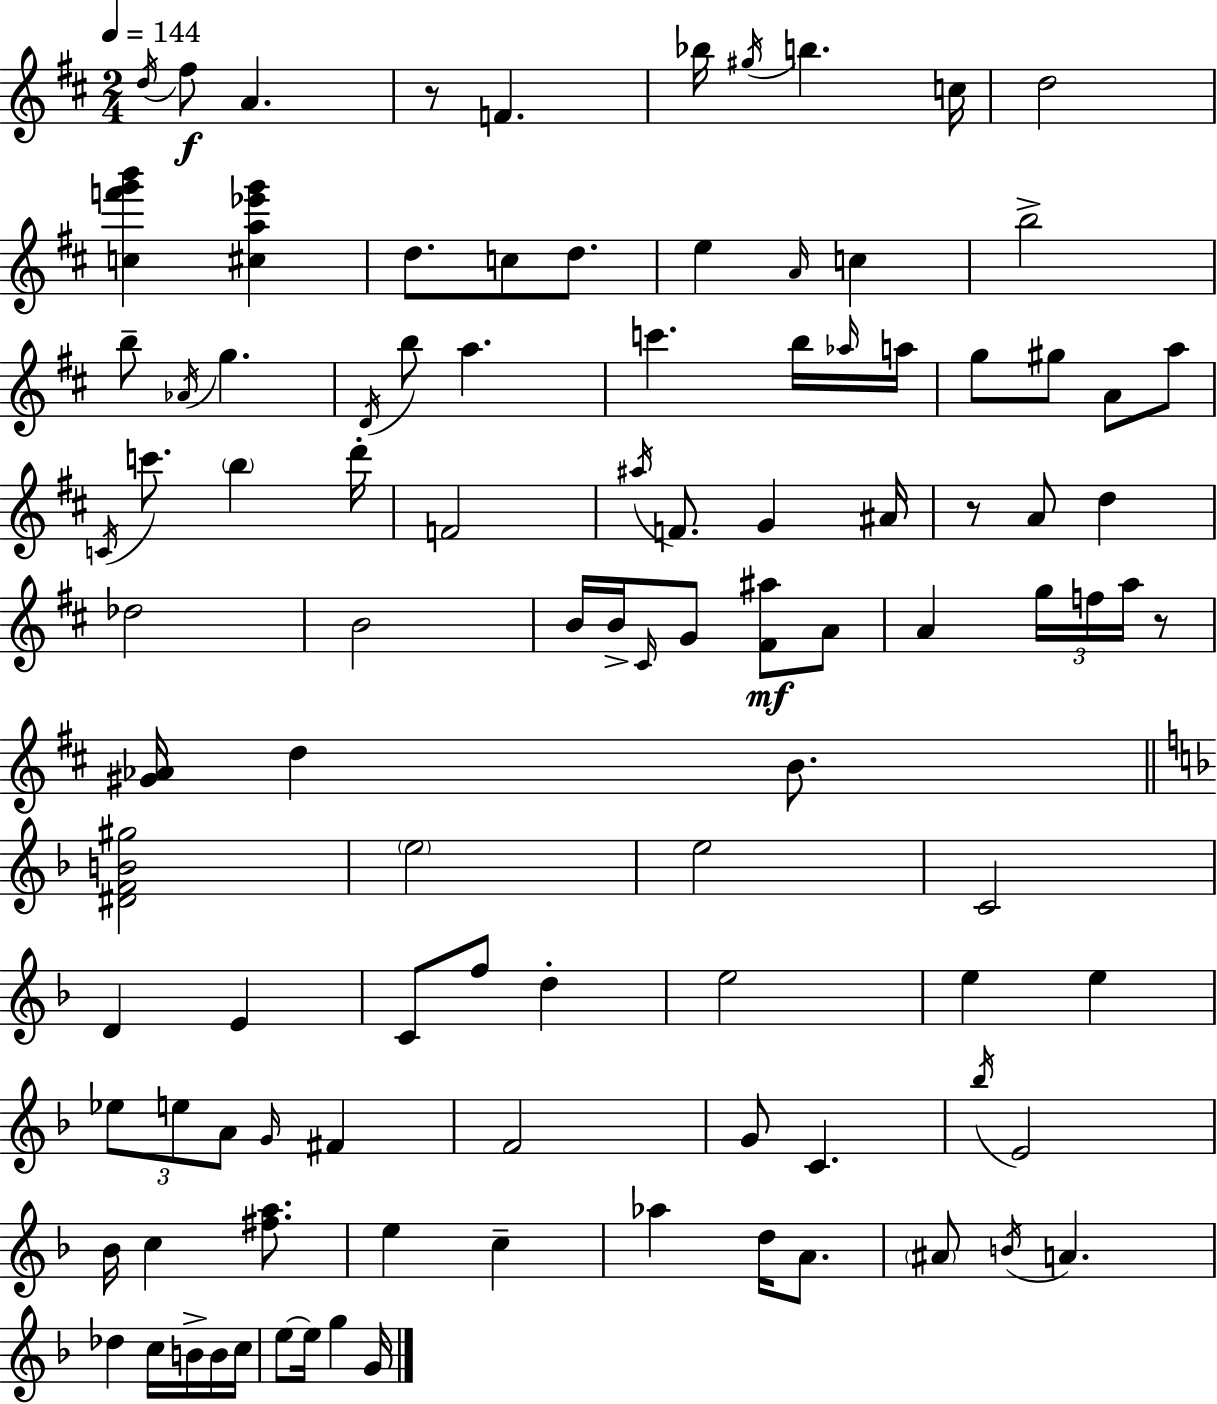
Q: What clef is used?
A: treble